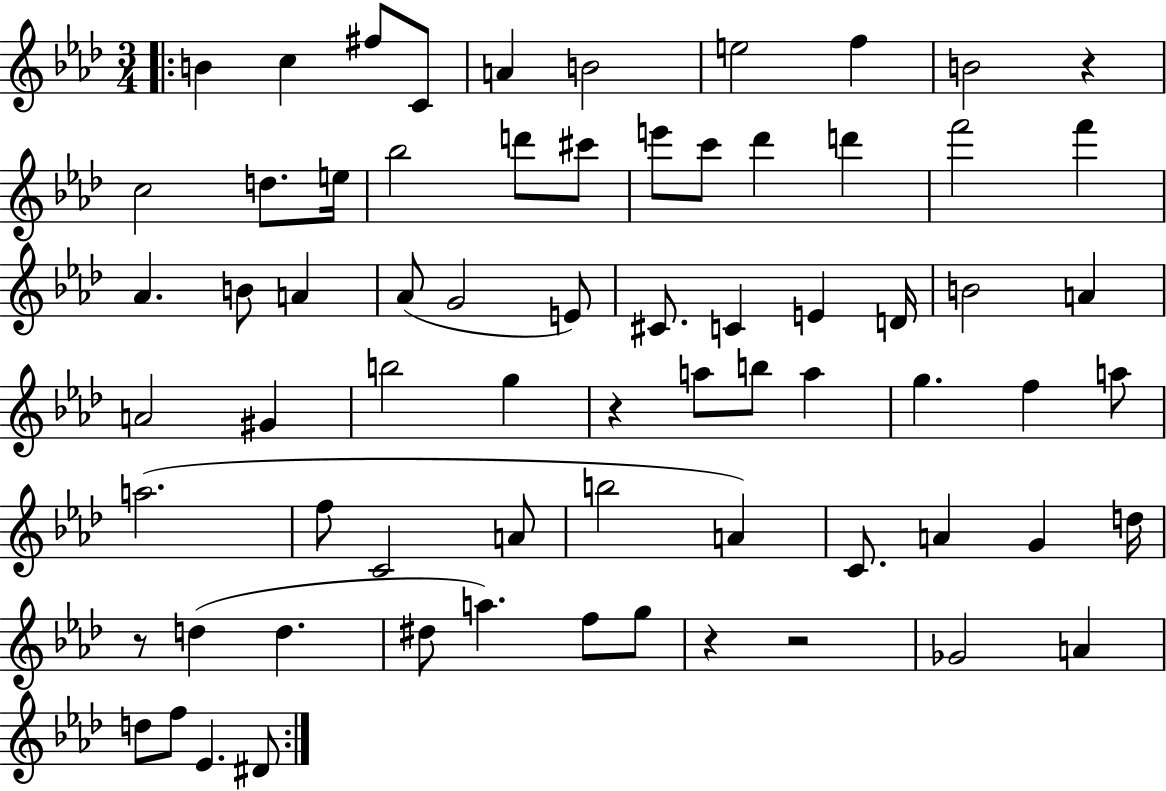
X:1
T:
M:3/4
L:1/8
K:Ab
|: =B2 c2 ^f C | =A2 =B4 | =e4 f2 | =B4 z2 |
c4 =d3/2 =e/2 | b4 =d' ^c' | =e' c' d'2 =d'2 | f'4 f'2 |
A3 =B =A2 | (A G4 =E) | ^C3/2 =C2 =E2 =D/2 | =B4 =A2 |
=A4 ^G2 | =b4 g2 | z2 =a =b =a2 | g3 f2 =a |
(=a6 | f C4 =A | =b4 =A2) | C3/2 =A2 G2 =d/2 |
z (=d2 =d3 | ^d =a3) f g | z2 z4 | _G4 =A2 |
=d f E3 ^D :|